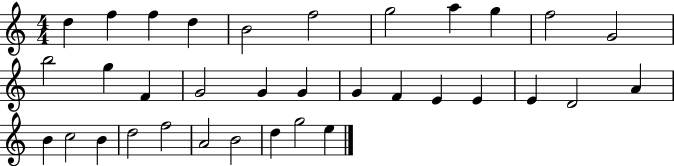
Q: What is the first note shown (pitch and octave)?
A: D5